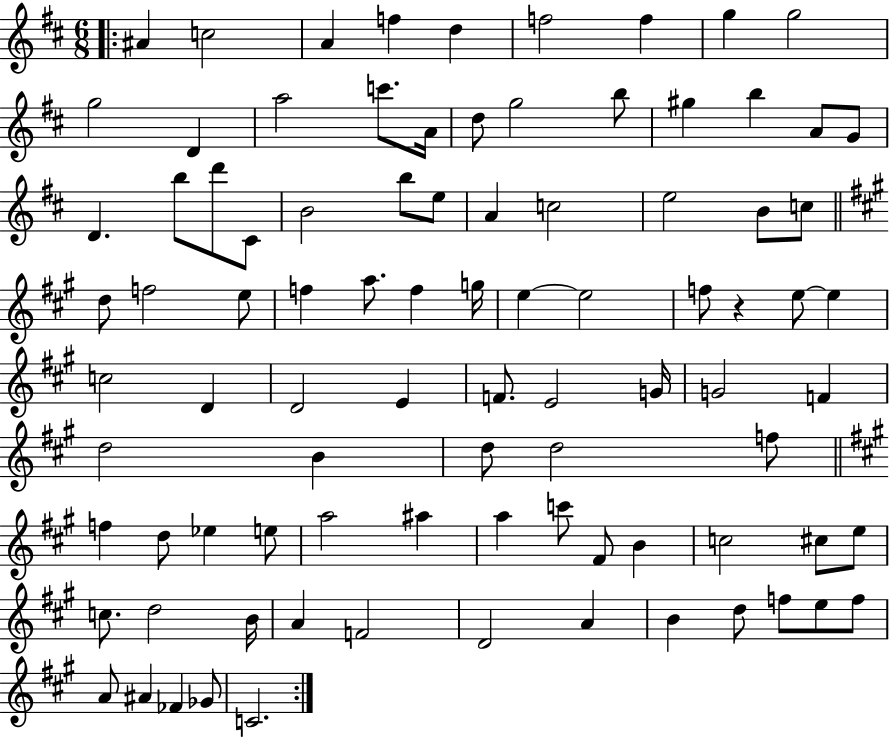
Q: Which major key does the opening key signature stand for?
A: D major